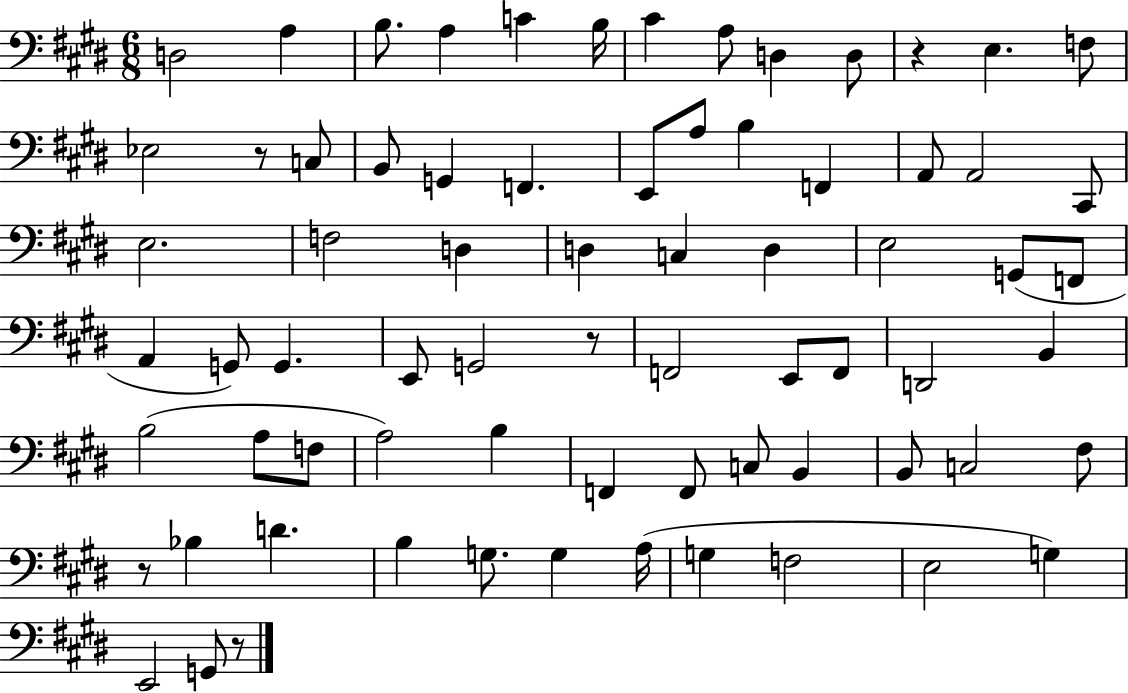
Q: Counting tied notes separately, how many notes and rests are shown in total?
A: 72